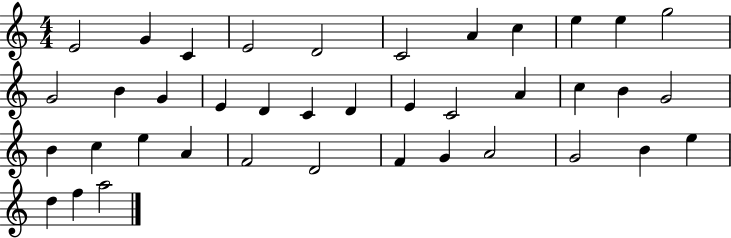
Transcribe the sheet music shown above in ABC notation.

X:1
T:
M:4/4
L:1/8
K:C
E4 G2 C2 | E4 D4 | C4 A2 c2 | e2 e2 g4 |
G4 B2 G2 | E2 D2 C2 D2 | E2 C4 A2 | c2 B2 G4 |
B2 c2 e2 A2 | F4 D4 | F2 G2 A4 | G4 B2 e2 |
d2 f2 a4 |]